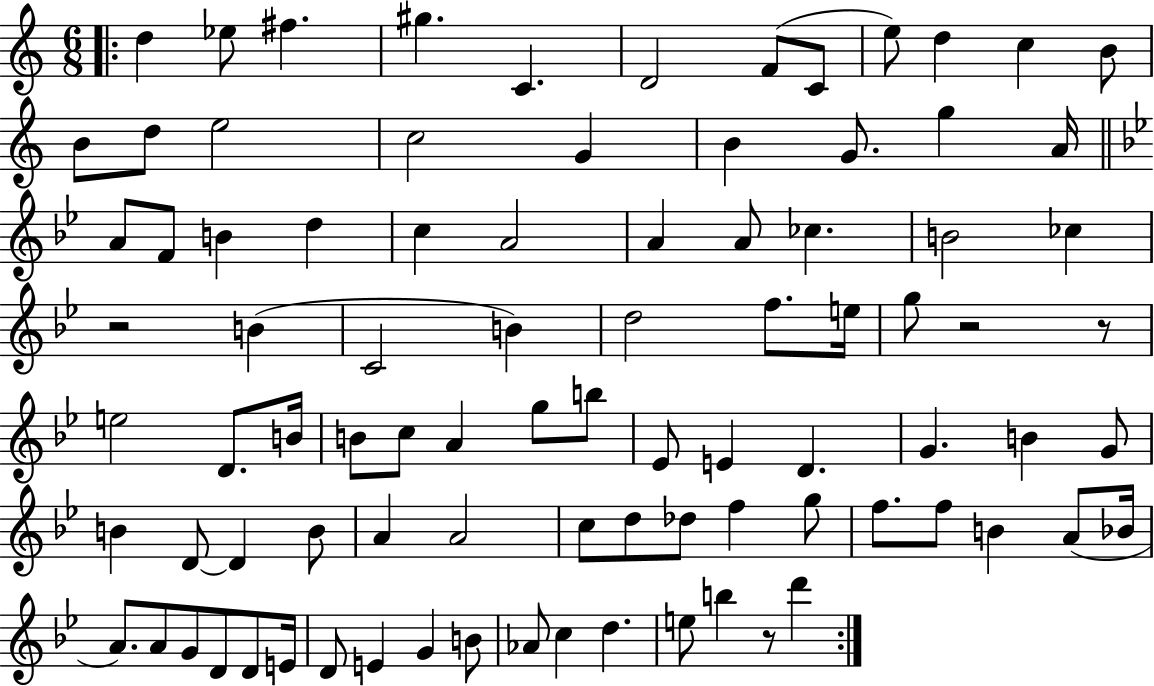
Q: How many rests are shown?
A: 4